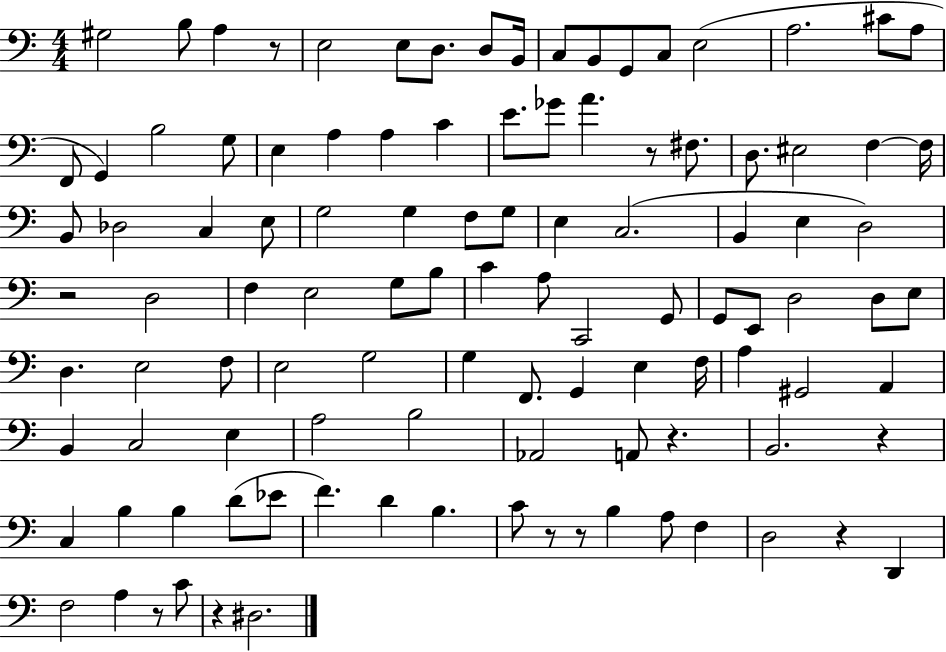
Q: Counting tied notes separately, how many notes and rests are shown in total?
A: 108